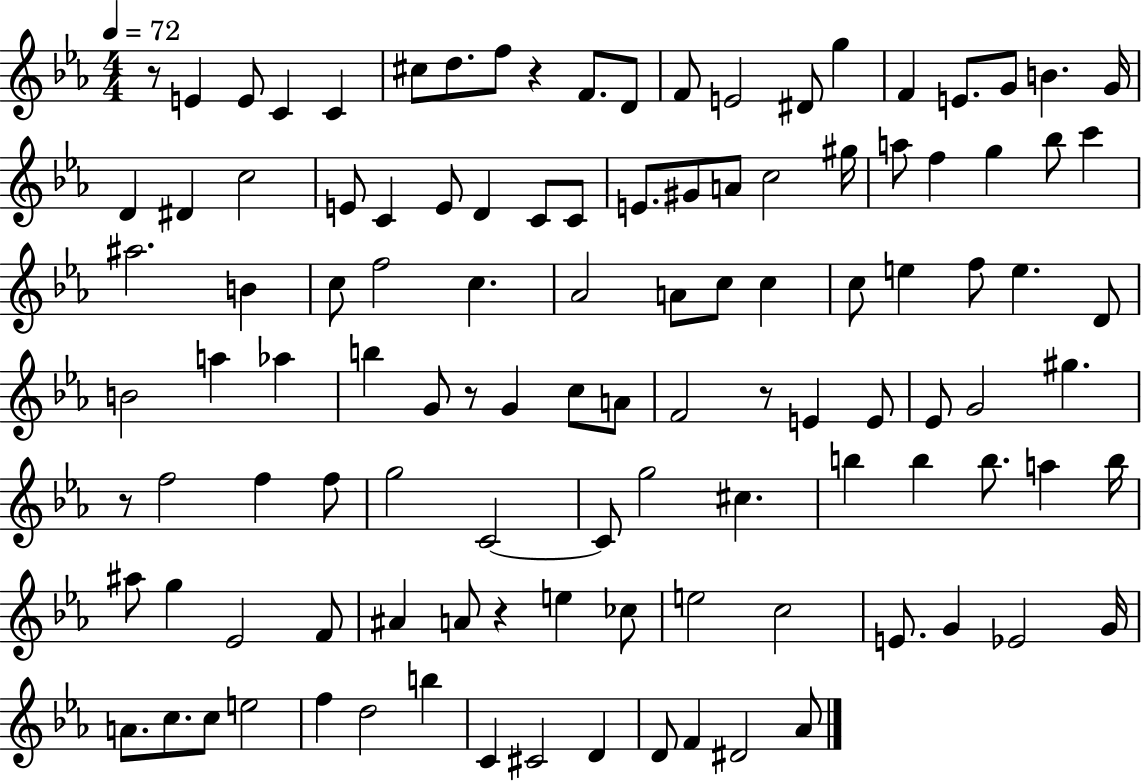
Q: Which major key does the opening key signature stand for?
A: Eb major